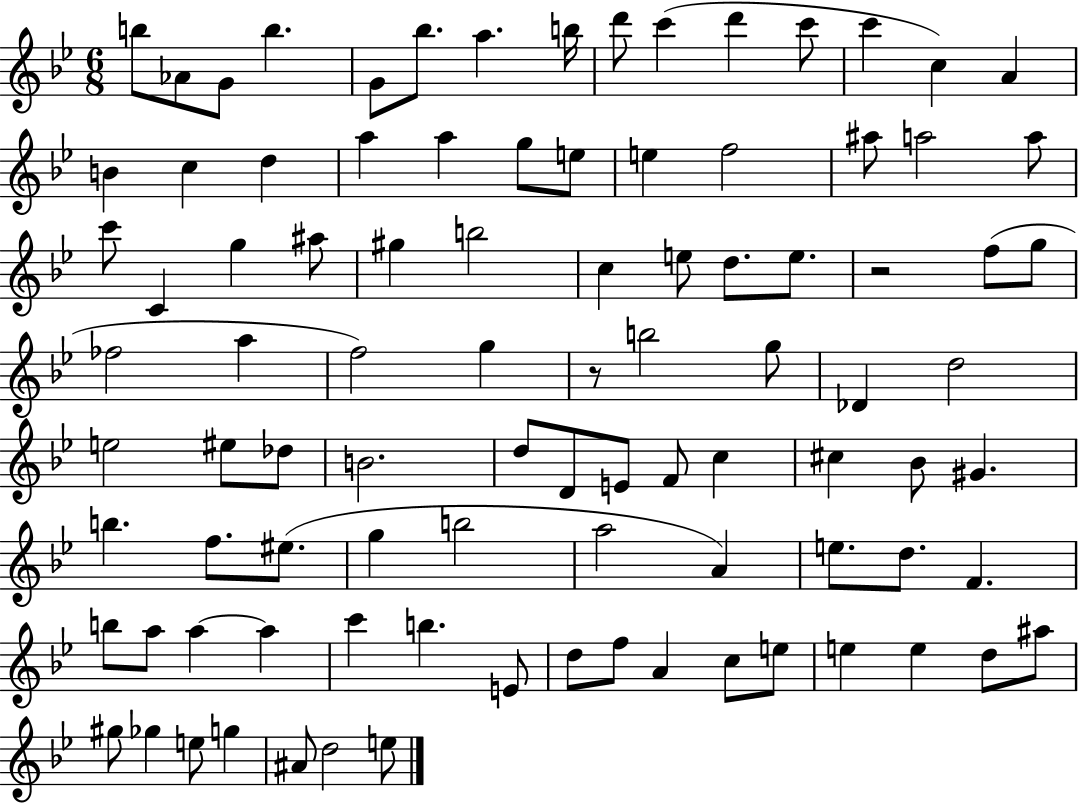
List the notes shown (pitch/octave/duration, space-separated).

B5/e Ab4/e G4/e B5/q. G4/e Bb5/e. A5/q. B5/s D6/e C6/q D6/q C6/e C6/q C5/q A4/q B4/q C5/q D5/q A5/q A5/q G5/e E5/e E5/q F5/h A#5/e A5/h A5/e C6/e C4/q G5/q A#5/e G#5/q B5/h C5/q E5/e D5/e. E5/e. R/h F5/e G5/e Fb5/h A5/q F5/h G5/q R/e B5/h G5/e Db4/q D5/h E5/h E#5/e Db5/e B4/h. D5/e D4/e E4/e F4/e C5/q C#5/q Bb4/e G#4/q. B5/q. F5/e. E#5/e. G5/q B5/h A5/h A4/q E5/e. D5/e. F4/q. B5/e A5/e A5/q A5/q C6/q B5/q. E4/e D5/e F5/e A4/q C5/e E5/e E5/q E5/q D5/e A#5/e G#5/e Gb5/q E5/e G5/q A#4/e D5/h E5/e